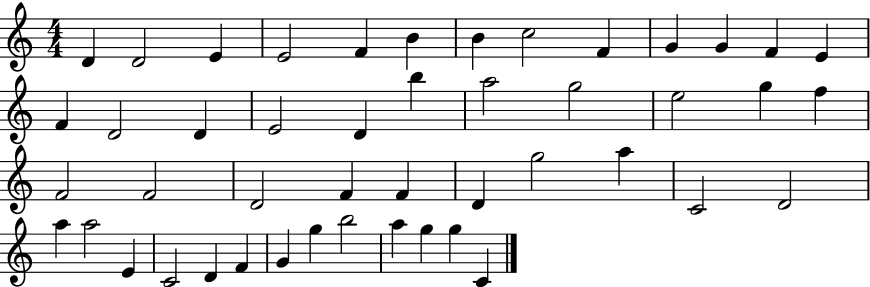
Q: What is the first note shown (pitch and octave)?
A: D4